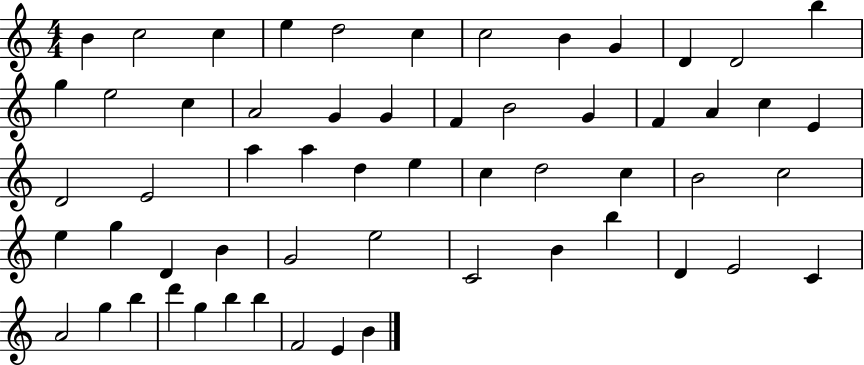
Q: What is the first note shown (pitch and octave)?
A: B4